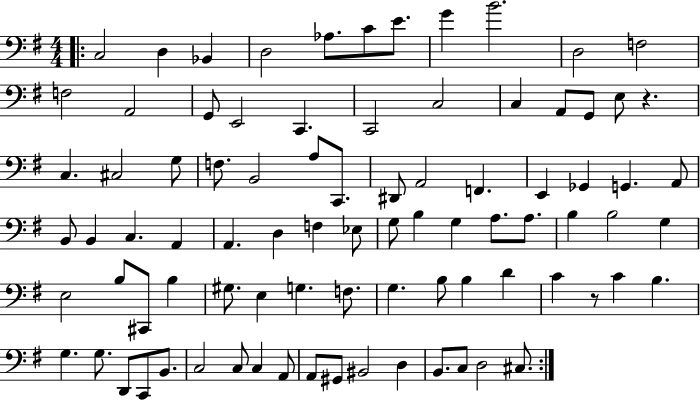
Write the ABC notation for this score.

X:1
T:
M:4/4
L:1/8
K:G clef=bass
|: C,4 D,2 _B,,2 | D,4 _A,3/2 C E3/2 | G2 B6 | D,4 =F,4 |
=F,4 A,,4 | G,, E,,4 C,,3 | C,,4 C,4 | C,2 A,, G,, E, z3 |
C,3 ^C,4 G, | =F,3/2 B,,4 A, C,,3/2 | ^D,, A,,4 =F,,3 | E,,2 _G,,2 =G,,3 A,, |
B,, B,,2 C,3 A,,2 | A,,3 D,2 =F,2 _E, | G, B,2 G,2 A,3/2 A,3/2 | B,2 B,4 G,2 |
E,4 B, ^C,, B,2 | ^G,3/2 E,2 =G,3 =F,3/2 | G,3 B, B,2 D2 | C2 z C2 B,3 |
G,3 G,3/2 D,, C,, B,,3/2 | C,4 C, C,2 A,, | A,, ^G,, ^B,,4 D,2 | B,,3/2 C, D,4 ^C,3/2 :|